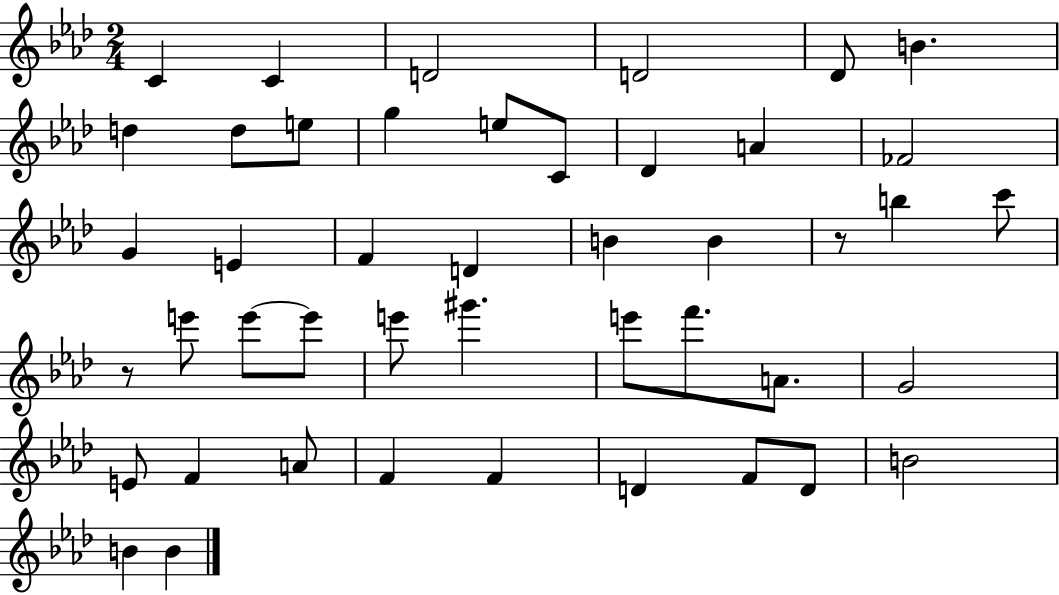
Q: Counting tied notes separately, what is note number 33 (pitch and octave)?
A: E4